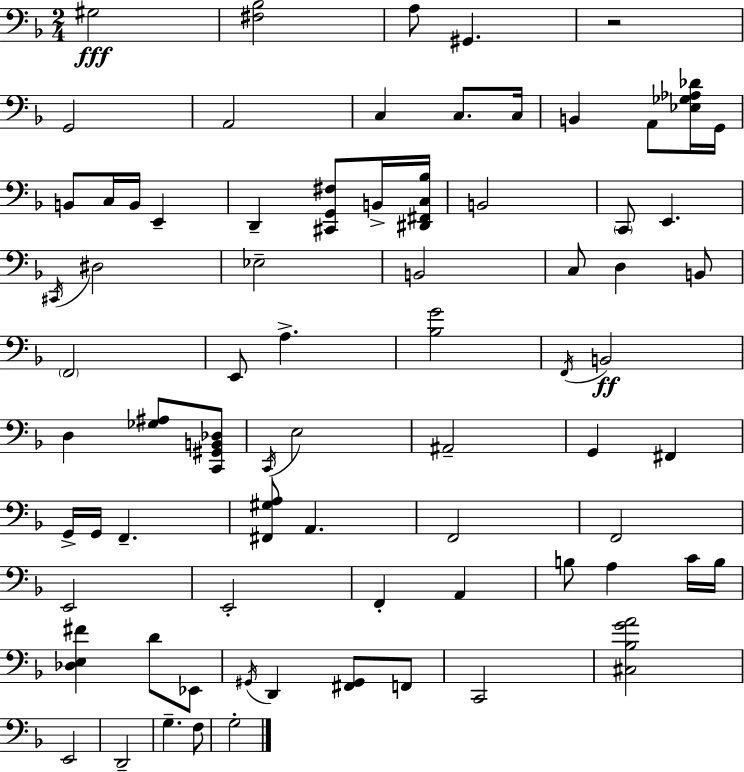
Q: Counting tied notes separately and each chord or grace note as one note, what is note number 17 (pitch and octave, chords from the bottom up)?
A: E2